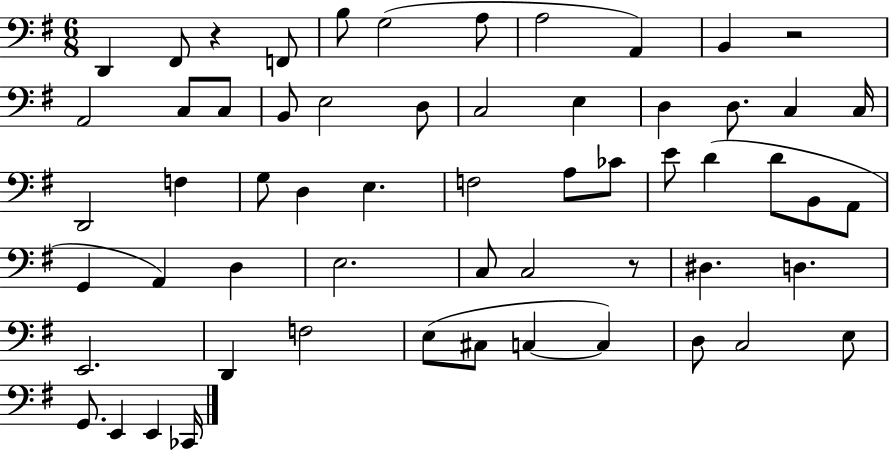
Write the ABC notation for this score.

X:1
T:
M:6/8
L:1/8
K:G clef=bass
D,,2 F,, z2 =F,, | B, (G,4 A, | A,4 A,,2) | B,,2 z4 |
A,,4 C, C, | B,, E,4 D, | C,4 E,2 | D,2 D,3/2 C,2 C,/2 |
D,,4 =F,2 | G, D,2 E,3 | =F,4 A, _C | E (D2 D B,, A,, |
G,,2 A,,2) D,2 | E,6 | C, C,4 z | ^D,3 =D,3 |
E,,6 | D,,2 =F,4 | (E, ^C, =C,2- =C,2) | D, C,4 E, |
G,,3/2 E,,2 E,,2 _C,,/2 |]